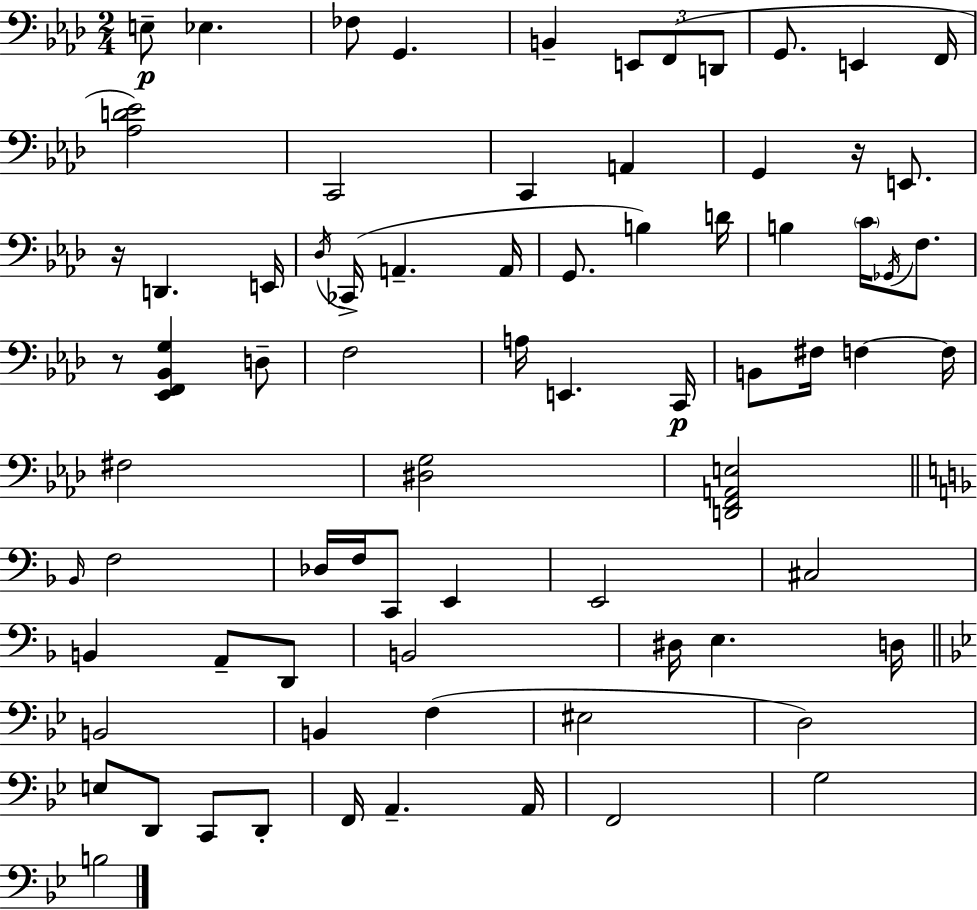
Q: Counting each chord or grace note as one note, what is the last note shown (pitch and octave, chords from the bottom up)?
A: B3